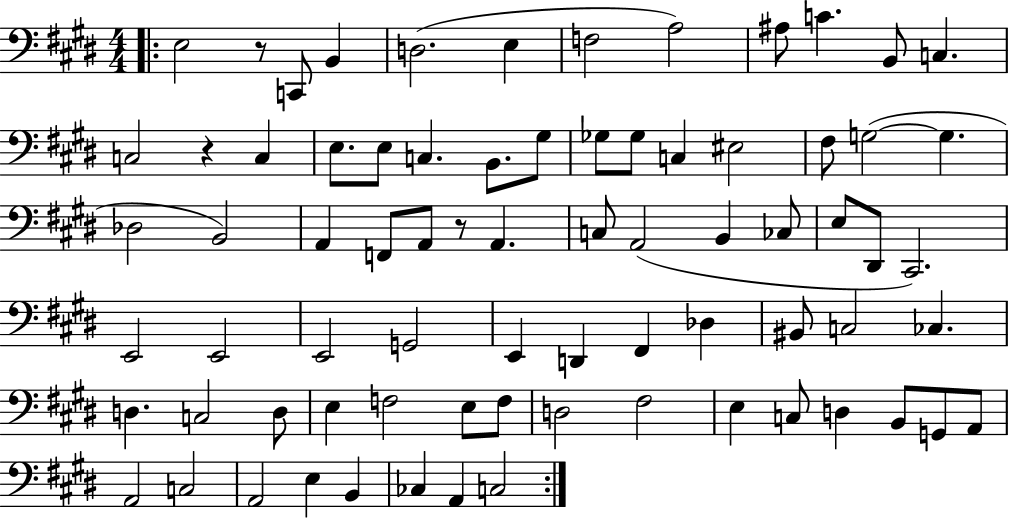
{
  \clef bass
  \numericTimeSignature
  \time 4/4
  \key e \major
  \repeat volta 2 { \bar ".|:" e2 r8 c,8 b,4 | d2.( e4 | f2 a2) | ais8 c'4. b,8 c4. | \break c2 r4 c4 | e8. e8 c4. b,8. gis8 | ges8 ges8 c4 eis2 | fis8 g2~( g4. | \break des2 b,2) | a,4 f,8 a,8 r8 a,4. | c8 a,2( b,4 ces8 | e8 dis,8 cis,2.) | \break e,2 e,2 | e,2 g,2 | e,4 d,4 fis,4 des4 | bis,8 c2 ces4. | \break d4. c2 d8 | e4 f2 e8 f8 | d2 fis2 | e4 c8 d4 b,8 g,8 a,8 | \break a,2 c2 | a,2 e4 b,4 | ces4 a,4 c2 | }
}